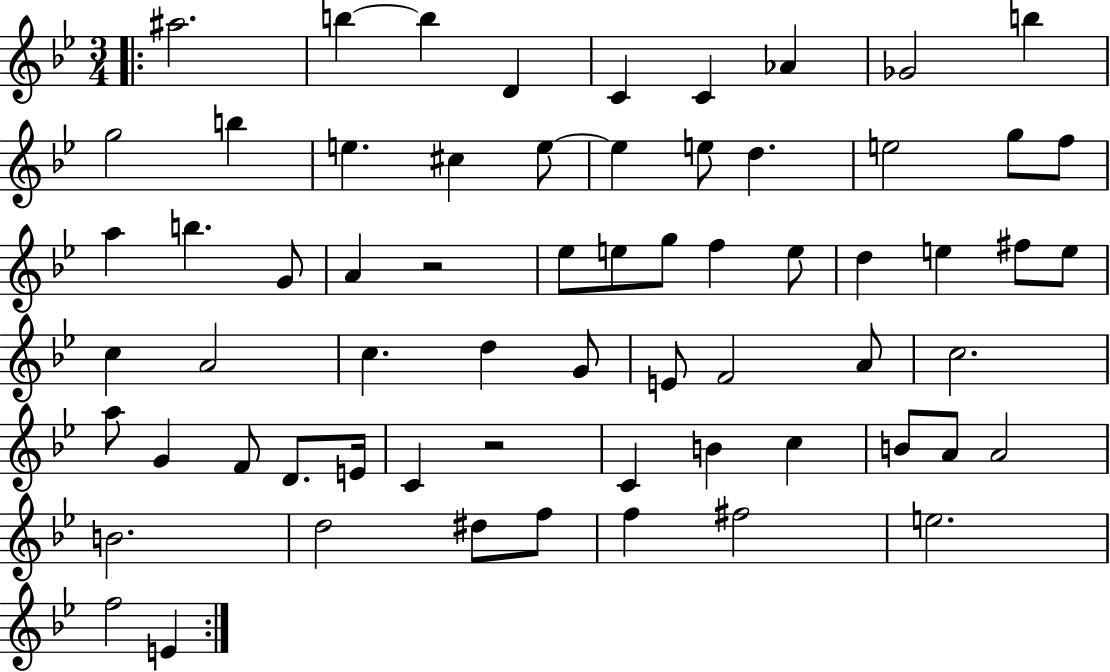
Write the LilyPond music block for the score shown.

{
  \clef treble
  \numericTimeSignature
  \time 3/4
  \key bes \major
  \repeat volta 2 { \bar ".|:" ais''2. | b''4~ b''4 d'4 | c'4 c'4 aes'4 | ges'2 b''4 | \break g''2 b''4 | e''4. cis''4 e''8~ | e''4 e''8 d''4. | e''2 g''8 f''8 | \break a''4 b''4. g'8 | a'4 r2 | ees''8 e''8 g''8 f''4 e''8 | d''4 e''4 fis''8 e''8 | \break c''4 a'2 | c''4. d''4 g'8 | e'8 f'2 a'8 | c''2. | \break a''8 g'4 f'8 d'8. e'16 | c'4 r2 | c'4 b'4 c''4 | b'8 a'8 a'2 | \break b'2. | d''2 dis''8 f''8 | f''4 fis''2 | e''2. | \break f''2 e'4 | }
}